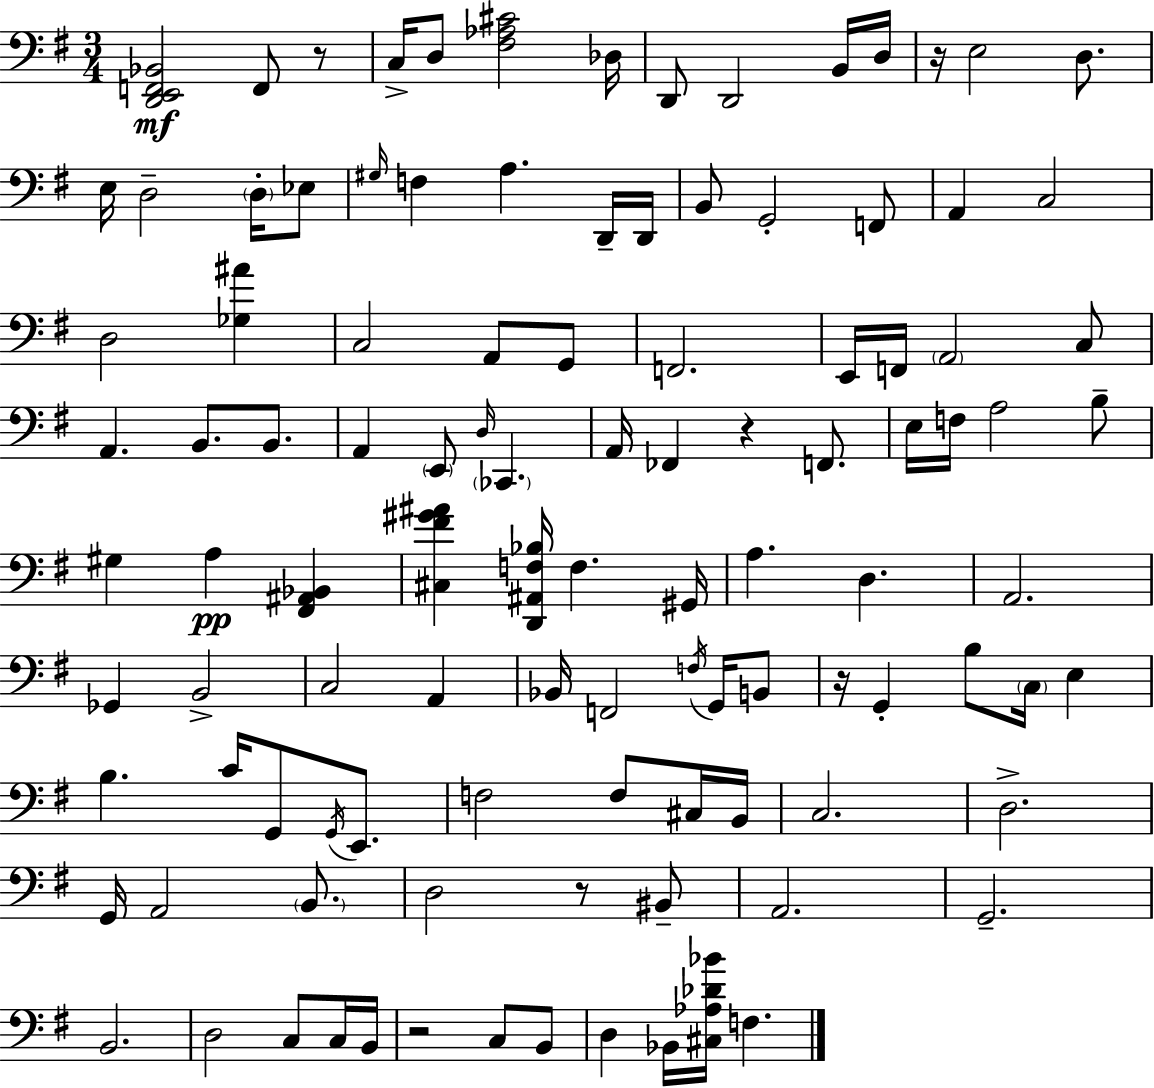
[D2,E2,F2,Bb2]/h F2/e R/e C3/s D3/e [F#3,Ab3,C#4]/h Db3/s D2/e D2/h B2/s D3/s R/s E3/h D3/e. E3/s D3/h D3/s Eb3/e {G#3/s} F3/q A3/q. D2/s D2/s B2/e G2/h F2/e A2/q C3/h D3/h [Gb3,A#4]/q C3/h A2/e G2/e F2/h. E2/s F2/s A2/h C3/e A2/q. B2/e. B2/e. A2/q E2/e {D3/s} Cb2/q. A2/s Fb2/q R/q F2/e. E3/s F3/s A3/h B3/e G#3/q A3/q [F#2,A#2,Bb2]/q [C#3,F#4,G#4,A#4]/q [D2,A#2,F3,Bb3]/s F3/q. G#2/s A3/q. D3/q. A2/h. Gb2/q B2/h C3/h A2/q Bb2/s F2/h {F3/s} G2/s B2/e R/s G2/q B3/e C3/s E3/q B3/q. C4/s G2/e {G2/s} E2/e. F3/h F3/e C#3/s B2/s C3/h. D3/h. G2/s A2/h B2/e. D3/h R/e B#2/e A2/h. G2/h. B2/h. D3/h C3/e C3/s B2/s R/h C3/e B2/e D3/q Bb2/s [C#3,Ab3,Db4,Bb4]/s F3/q.